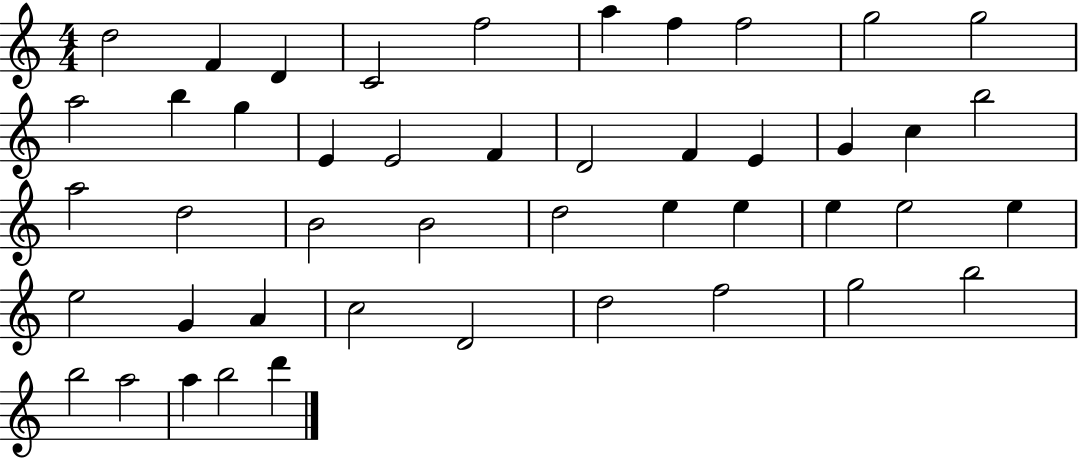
X:1
T:
M:4/4
L:1/8
K:C
d4 F2 D2 | C4 f4 | a2 f2 f4 | g4 g4 |
a4 b2 g2 | E2 E4 F2 | D4 F2 E2 | G2 c2 b4 |
a4 d4 | B4 B4 | d4 e2 e2 | e2 e4 e2 |
e4 G2 A2 | c4 D4 | d4 f4 | g4 b4 |
b4 a4 | a2 b4 d'2 |]